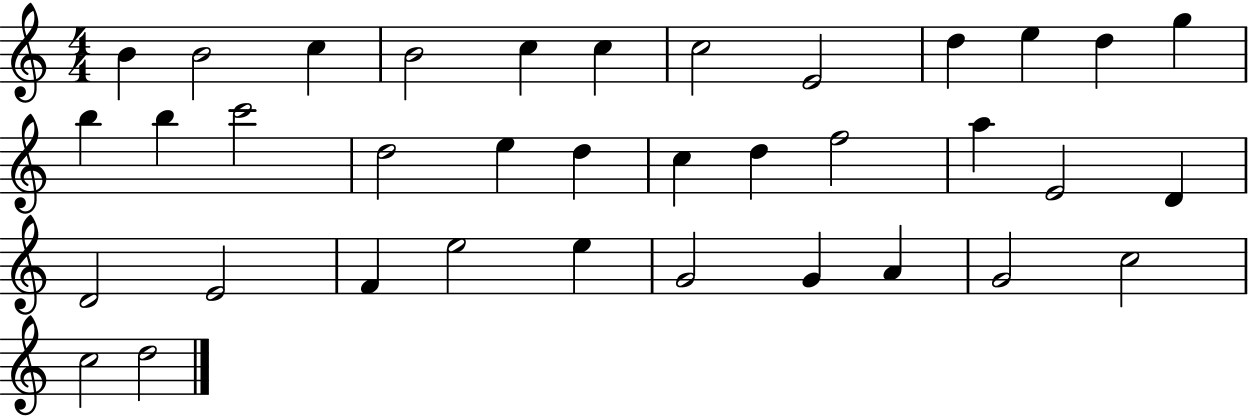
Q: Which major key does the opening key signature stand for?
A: C major